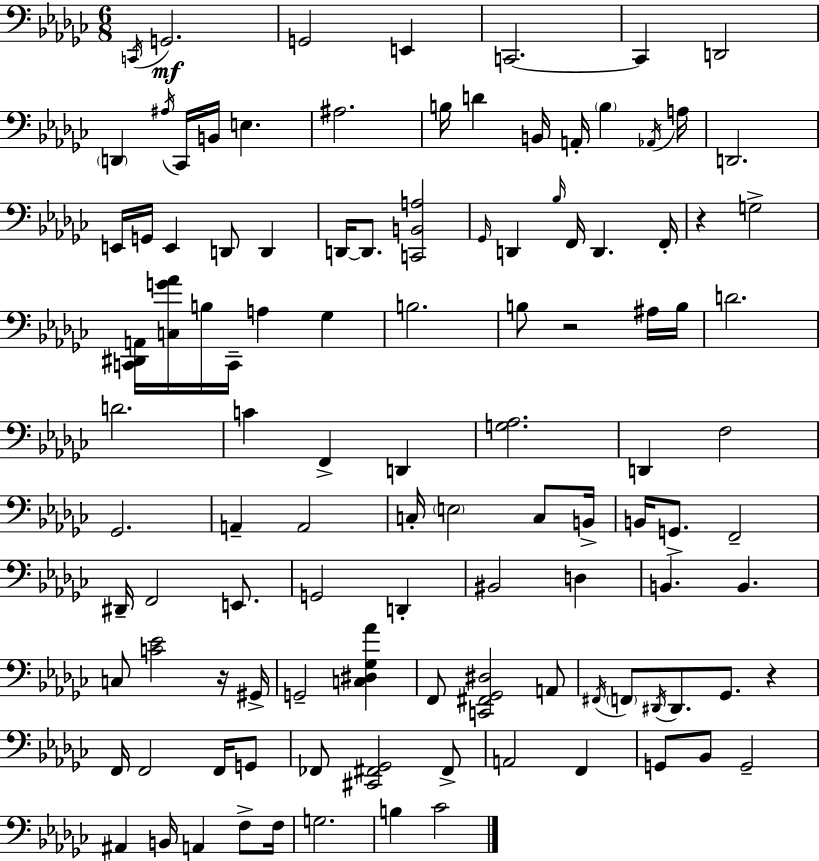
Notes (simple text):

{C2/s} G2/h. G2/h E2/q C2/h. C2/q D2/h D2/q {A#3/s} Cb2/s B2/s E3/q. A#3/h. B3/s D4/q B2/s A2/s B3/q {Ab2/s} A3/s D2/h. E2/s G2/s E2/q D2/e D2/q D2/s D2/e. [C2,B2,A3]/h {Gb2/s} D2/q {Bb3/s} F2/s D2/q. F2/s R/q G3/h [C2,D#2,A2]/s [C3,G4,Ab4]/s B3/s C2/s A3/q Gb3/q B3/h. B3/e R/h A#3/s B3/s D4/h. D4/h. C4/q F2/q D2/q [G3,Ab3]/h. D2/q F3/h Gb2/h. A2/q A2/h C3/s E3/h C3/e B2/s B2/s G2/e. F2/h D#2/s F2/h E2/e. G2/h D2/q B#2/h D3/q B2/q. B2/q. C3/e [C4,Eb4]/h R/s G#2/s G2/h [C3,D#3,Gb3,Ab4]/q F2/e [C2,F#2,Gb2,D#3]/h A2/e {F#2/s} F2/e {D#2/s} D#2/e. Gb2/e. R/q F2/s F2/h F2/s G2/e Fb2/e [C#2,F#2,Gb2]/h F#2/e A2/h F2/q G2/e Bb2/e G2/h A#2/q B2/s A2/q F3/e F3/s G3/h. B3/q Cb4/h